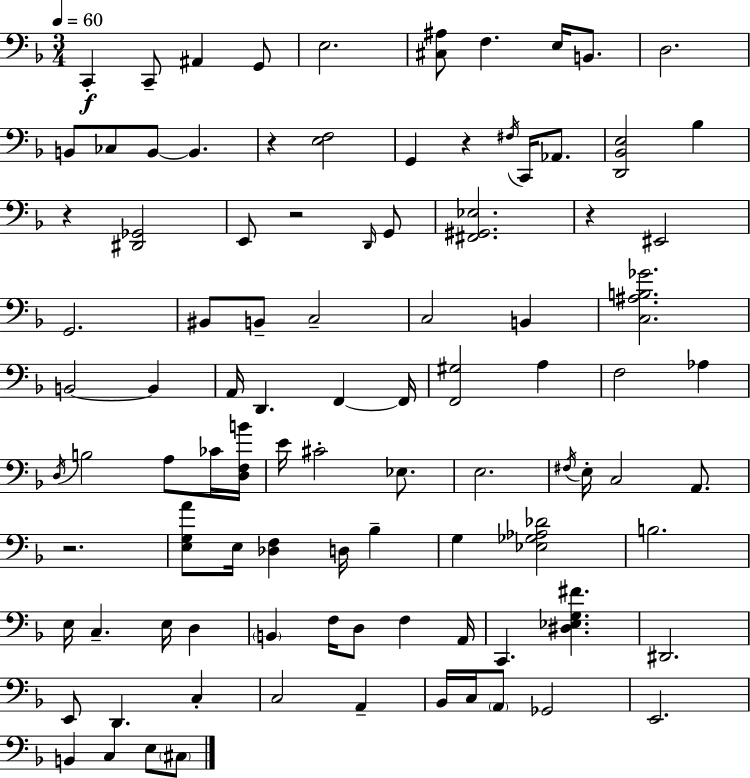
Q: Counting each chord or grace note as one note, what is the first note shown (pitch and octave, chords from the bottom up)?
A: C2